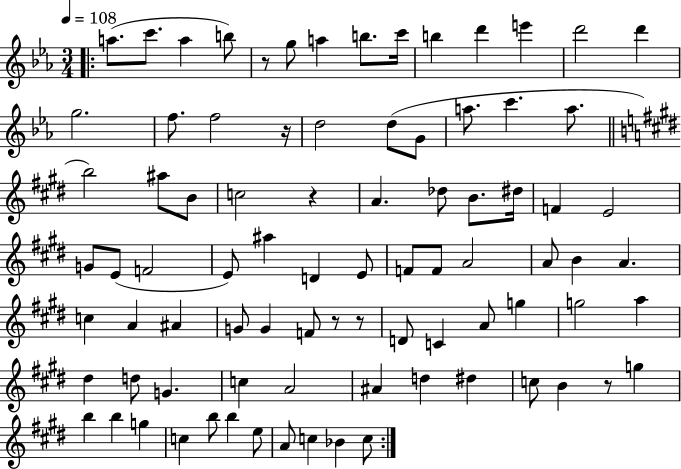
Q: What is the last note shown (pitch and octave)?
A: C5